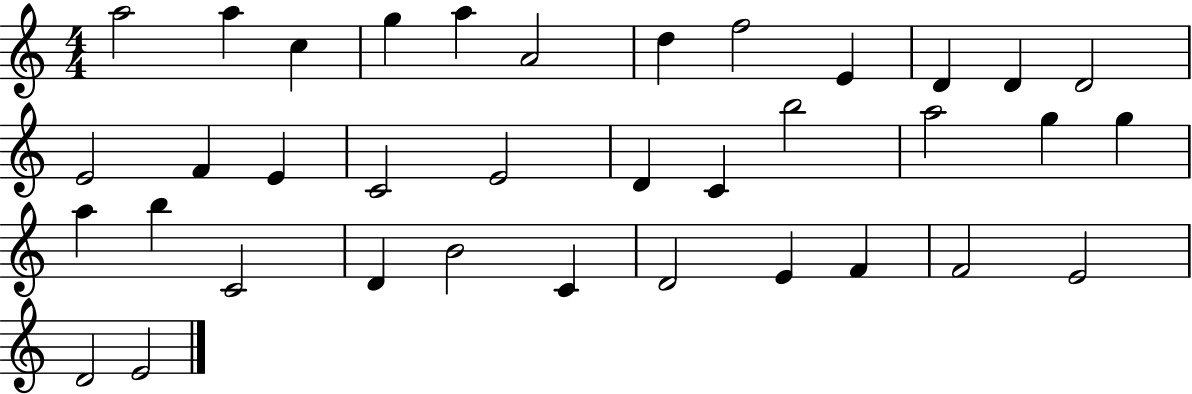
X:1
T:
M:4/4
L:1/8
K:C
a4 a2 c2 | g2 a2 A4 | d2 f4 E2 | D2 D2 D4 |
E4 F2 E2 | C4 E4 | D2 C2 b4 | a4 g2 g2 |
a2 b2 C4 | D2 B4 C2 | D4 E2 F2 | F4 E4 |
D4 E4 |]